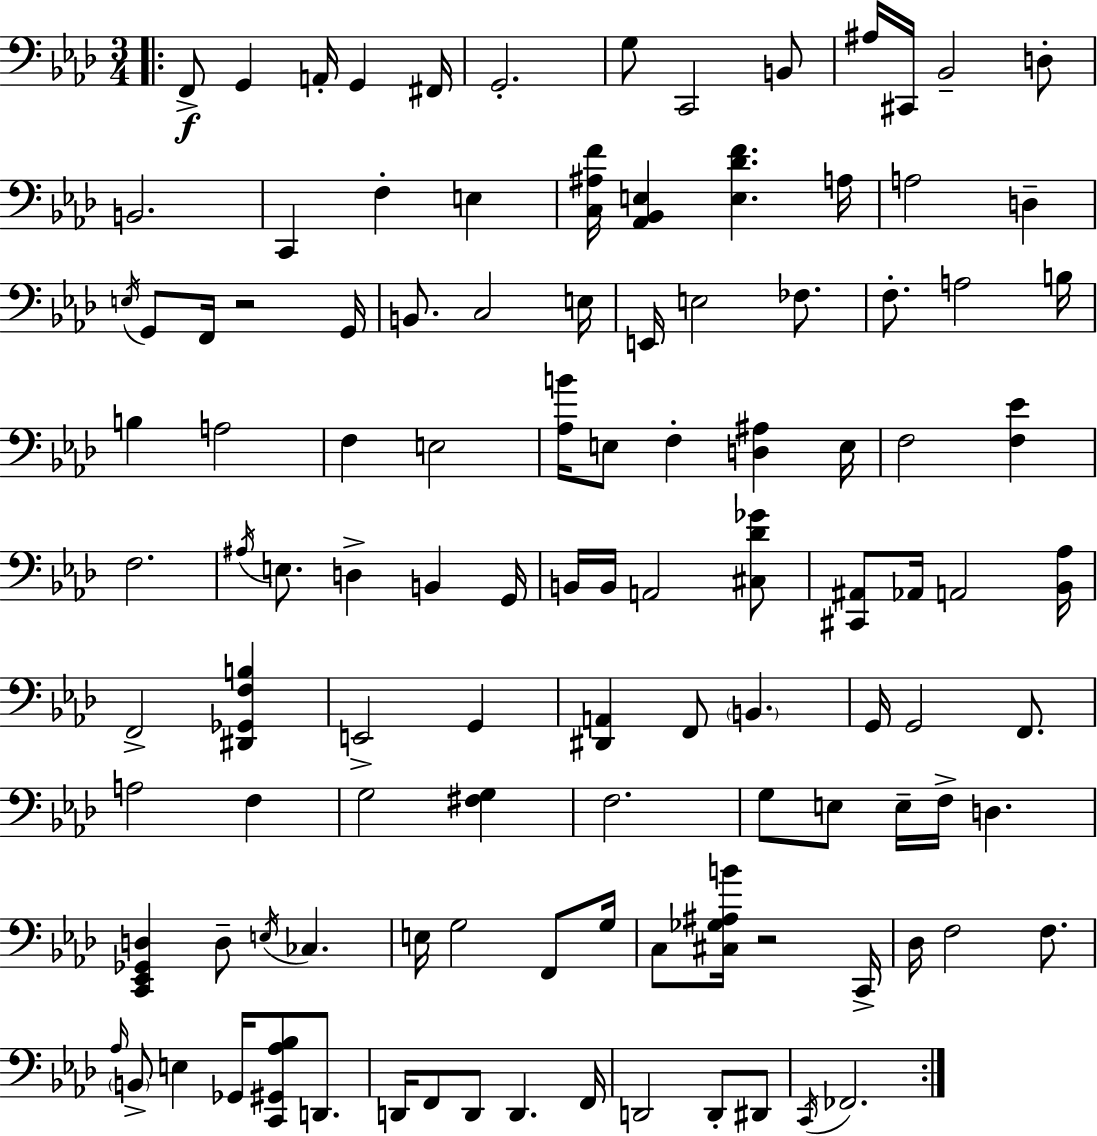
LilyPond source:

{
  \clef bass
  \numericTimeSignature
  \time 3/4
  \key f \minor
  \repeat volta 2 { \bar ".|:" f,8->\f g,4 a,16-. g,4 fis,16 | g,2.-. | g8 c,2 b,8 | ais16 cis,16 bes,2-- d8-. | \break b,2. | c,4 f4-. e4 | <c ais f'>16 <aes, bes, e>4 <e des' f'>4. a16 | a2 d4-- | \break \acciaccatura { e16 } g,8 f,16 r2 g,16 | b,8. c2 e16 | e,16 e2 fes8. | f8.-. a2 b16 | \break b4 a2 | f4 e2 | <aes b'>16 e8 f4-. <d ais>4 e16 | f2 <f ees'>4 | \break f2. | \acciaccatura { ais16 } e8. d4-> b,4 g,16 | b,16 b,16 a,2 <cis des' ges'>8 | <cis, ais,>8 aes,16 a,2 <bes, aes>16 | \break f,2-> <dis, ges, f b>4 | e,2-> g,4 | <dis, a,>4 f,8 \parenthesize b,4. | g,16 g,2 f,8. | \break a2 f4 | g2 <fis g>4 | f2. | g8 e8 e16-- f16-> d4. | \break <c, ees, ges, d>4 d8-- \acciaccatura { e16 } ces4. | e16 g2 f,8 g16 | c8 <cis ges ais b'>16 r2 c,16-> | des16 f2 f8. | \break \grace { aes16 } \parenthesize b,8-> e4 ges,16 <c, gis, aes bes>8 d,8. | d,16 f,8 d,8 d,4. f,16 | d,2 d,8-. dis,8 | \acciaccatura { c,16 } fes,2. | \break }
}